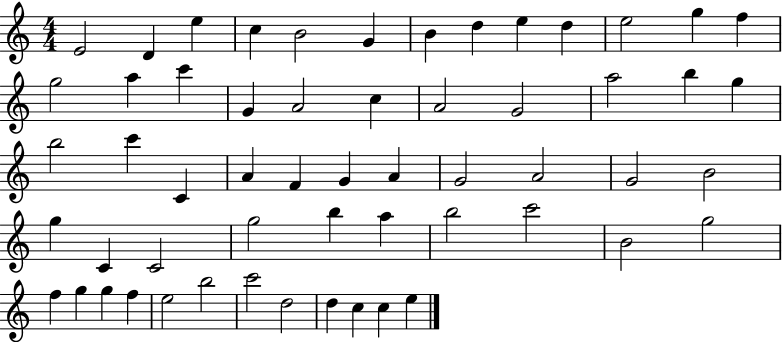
X:1
T:
M:4/4
L:1/8
K:C
E4 D2 e2 | c2 B4 G2 | B2 d2 e2 d2 | e4 g2 f2 |
g4 a2 c'2 | G2 A4 c2 | A4 G4 | a4 b2 g2 |
b4 c'2 C2 | A2 F2 G2 A2 | G4 A4 | G4 B4 |
g2 C2 C4 | g4 b2 a2 | b4 c'4 | B4 g4 |
f2 g2 g2 f2 | e4 b4 | c'4 d4 | d2 c2 c2 e2 |]